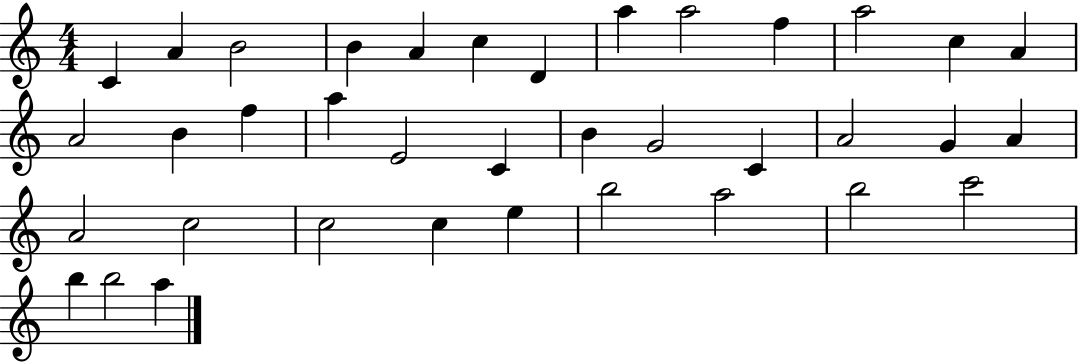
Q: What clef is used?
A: treble